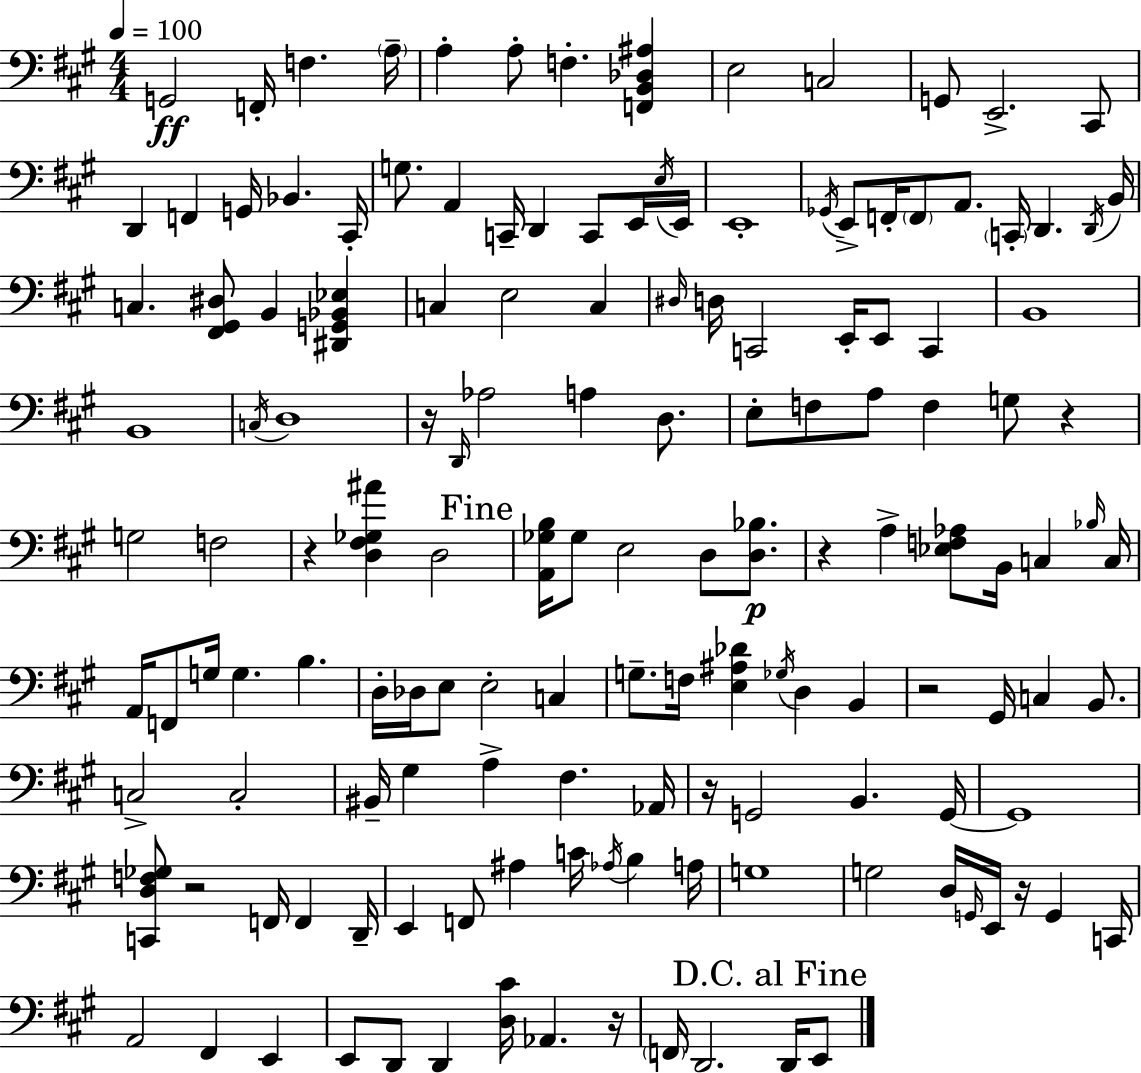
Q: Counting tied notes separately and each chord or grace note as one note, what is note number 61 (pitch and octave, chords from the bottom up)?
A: F3